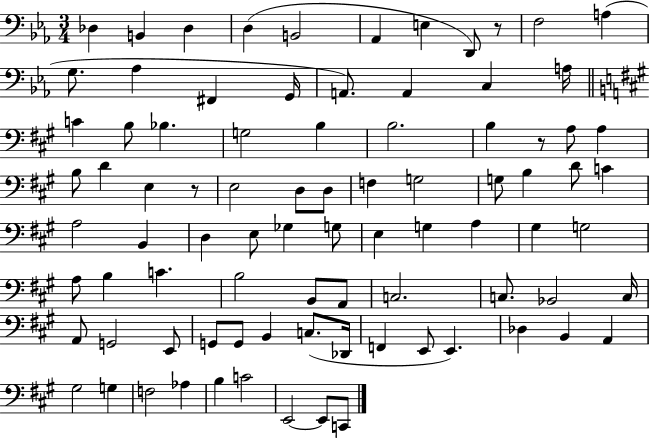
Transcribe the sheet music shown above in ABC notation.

X:1
T:
M:3/4
L:1/8
K:Eb clef=bass
_D,2 =B,,2 _D,2 | (D,2 =B,,4 | A,,2 =E,2 D,,) z | F,4 (=A,2 |
G,3/2 A,2 ^F,,2 G,,/2 | =A,,3/2) =A,,2 C,2 =A,/2 ||
K:A clef=bass
=C2 B, _B,3 | =G,4 B,2 | B,6 | B,2 z A, A,2 |
B, D2 E,2 z | E,4 D, D, | =F,2 =G,4 | =G, B,2 D =C2 |
A,4 B,,2 | D,2 E, _G,2 =G, | E,2 =G,2 A,2 | G,2 =G,4 |
A, B,2 =C3 | B,4 B,, A,, | =C,6 | =C,3/2 _B,,4 =C,/2 |
A,, =G,,4 E,, | =G,, =G,, B,,2 (=C,3/2 _D,,/2 | =F,,2 E,, E,,3) | _D,2 B,,2 A,,2 |
G,4 =G,2 | =F,4 _A,2 | B,2 =C4 | E,,4- E,, =C,, |]